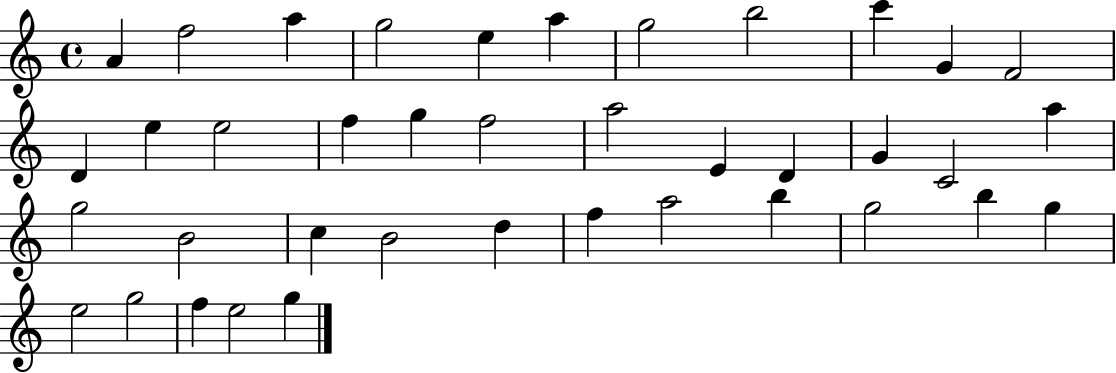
A4/q F5/h A5/q G5/h E5/q A5/q G5/h B5/h C6/q G4/q F4/h D4/q E5/q E5/h F5/q G5/q F5/h A5/h E4/q D4/q G4/q C4/h A5/q G5/h B4/h C5/q B4/h D5/q F5/q A5/h B5/q G5/h B5/q G5/q E5/h G5/h F5/q E5/h G5/q